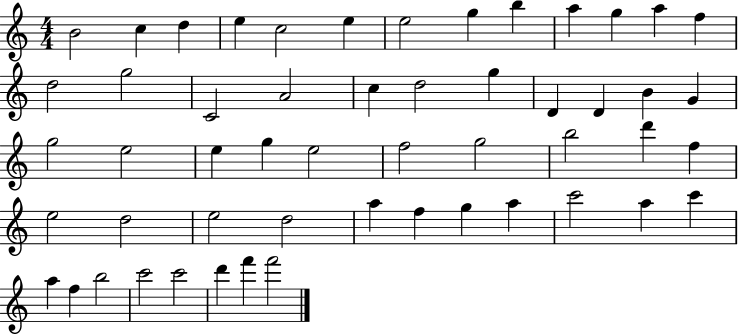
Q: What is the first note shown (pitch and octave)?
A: B4